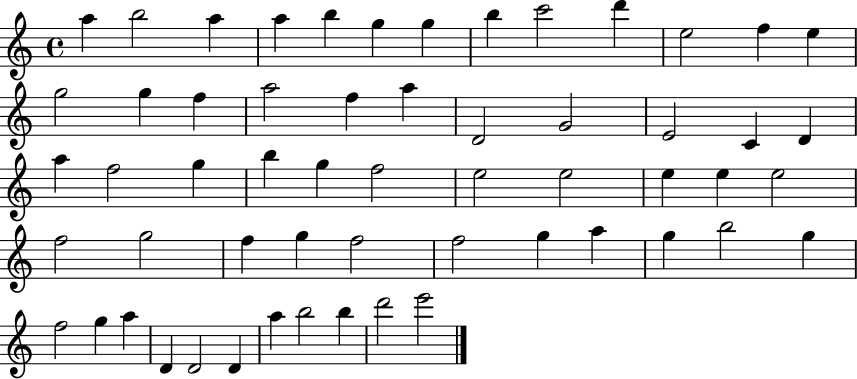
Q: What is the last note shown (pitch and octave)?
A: E6